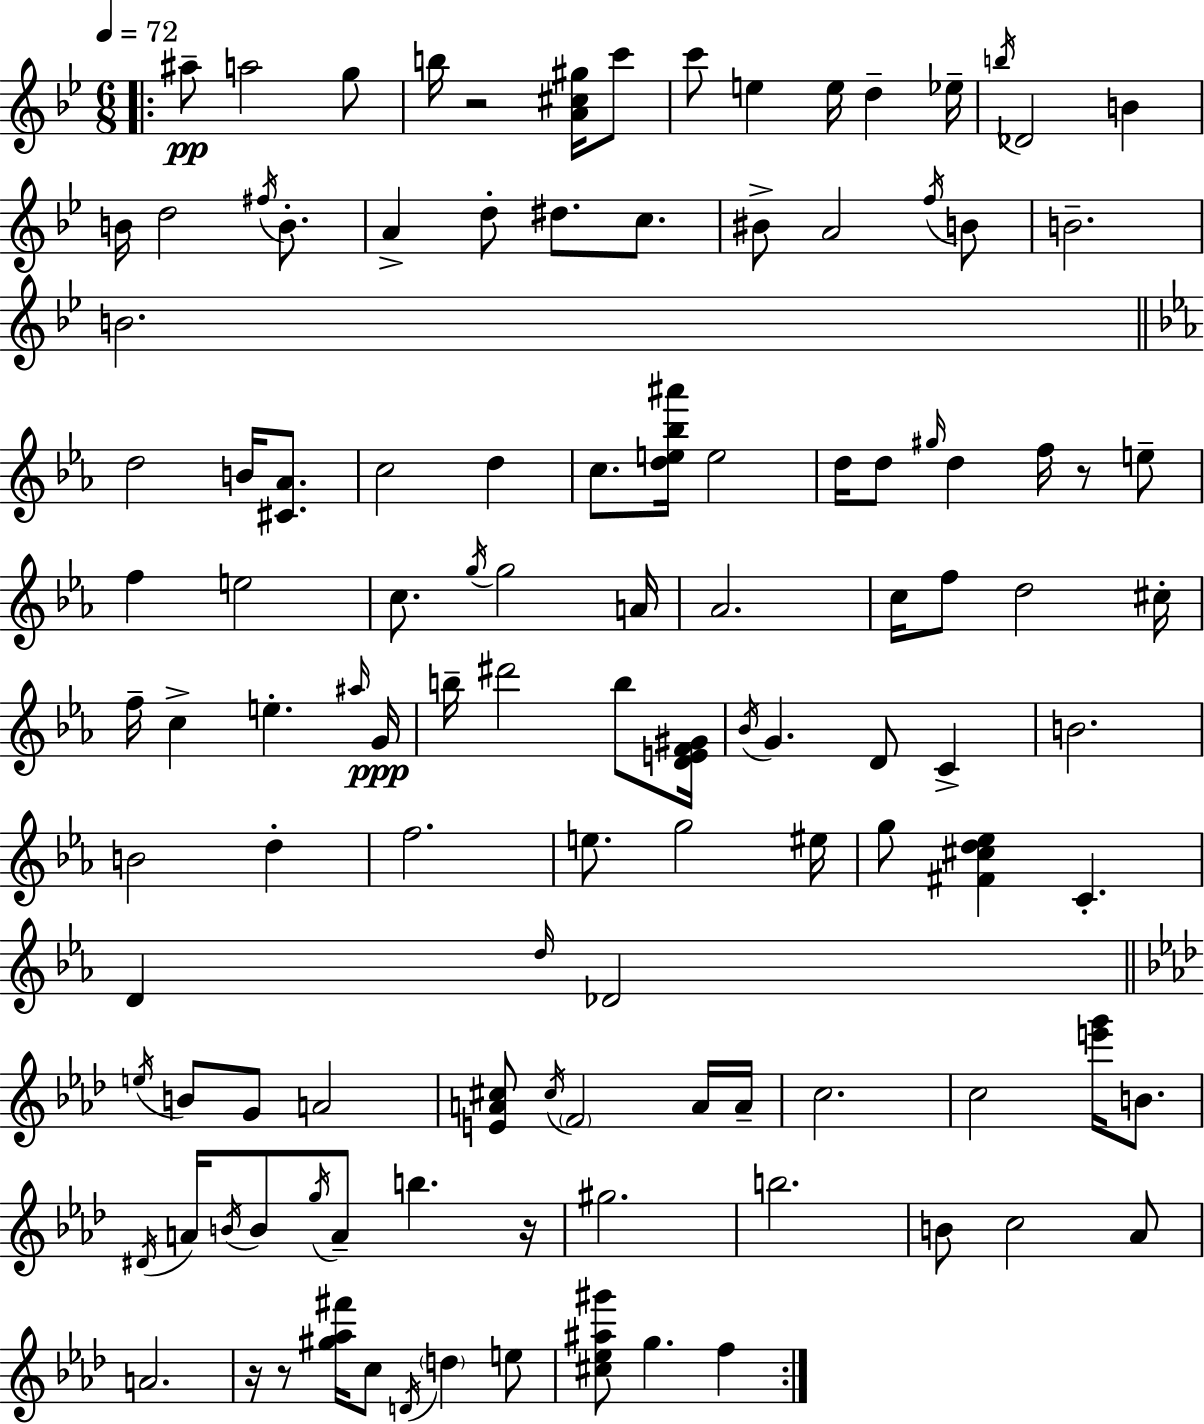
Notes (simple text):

A#5/e A5/h G5/e B5/s R/h [A4,C#5,G#5]/s C6/e C6/e E5/q E5/s D5/q Eb5/s {B5/s} Db4/h B4/q B4/s D5/h {F#5/s} B4/e. A4/q D5/e D#5/e. C5/e. B#4/e A4/h {F5/s} B4/e B4/h. B4/h. D5/h B4/s [C#4,Ab4]/e. C5/h D5/q C5/e. [D5,E5,Bb5,A#6]/s E5/h D5/s D5/e {G#5/s} D5/q F5/s R/e E5/e F5/q E5/h C5/e. {G5/s} G5/h A4/s Ab4/h. C5/s F5/e D5/h C#5/s F5/s C5/q E5/q. {A#5/s} G4/s B5/s D#6/h B5/e [D4,E4,F4,G#4]/s {Bb4/s} G4/q. D4/e C4/q B4/h. B4/h D5/q F5/h. E5/e. G5/h E#5/s G5/e [F#4,C#5,D5,Eb5]/q C4/q. D4/q {D5/s} Db4/h {E5/s} B4/e G4/e A4/h [E4,A4,C#5]/e {C#5/s} F4/h A4/s A4/s C5/h. C5/h [E6,G6]/s B4/e. {D#4/s} A4/s {B4/s} B4/e {G5/s} A4/e B5/q. R/s G#5/h. B5/h. B4/e C5/h Ab4/e A4/h. R/s R/e [G#5,Ab5,F#6]/s C5/e {D4/s} D5/q E5/e [C#5,Eb5,A#5,G#6]/e G5/q. F5/q